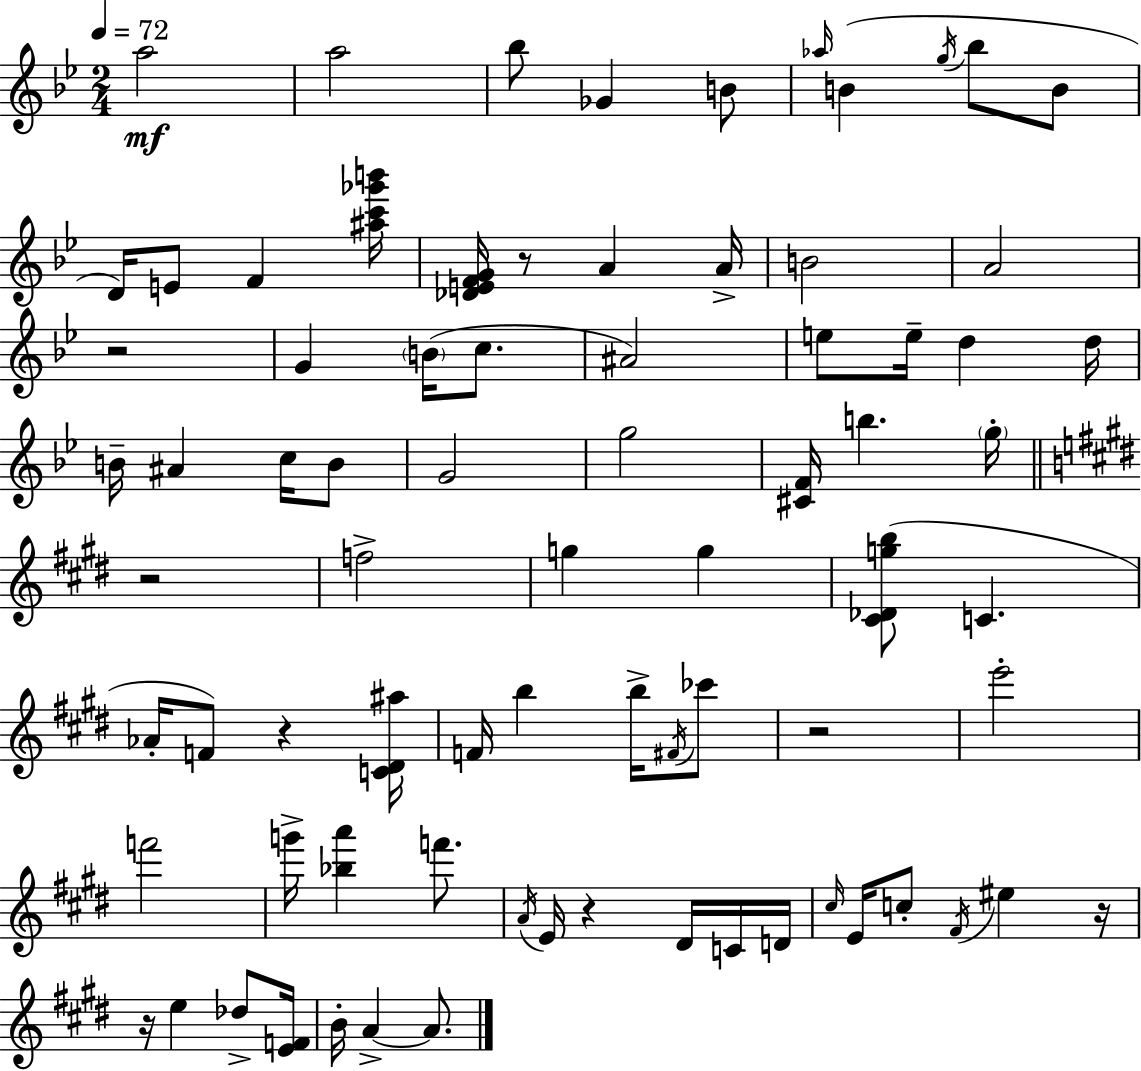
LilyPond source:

{
  \clef treble
  \numericTimeSignature
  \time 2/4
  \key g \minor
  \tempo 4 = 72
  a''2\mf | a''2 | bes''8 ges'4 b'8 | \grace { aes''16 }( b'4 \acciaccatura { g''16 } bes''8 b'8 | \break d'16) e'8 f'4 <ais'' c''' ges''' b'''>16 | <des' e' f' g'>16 r8 a'4 a'16-> | b'2 | a'2 | \break r2 | g'4 \parenthesize b'16( c''8. | ais'2) | e''8 e''16-- d''4 d''16 | \break b'16-- ais'4 c''16 b'8 | g'2 | g''2 | <cis' f'>16 b''4. \parenthesize g''16-. | \break \bar "||" \break \key e \major r2 | f''2-> | g''4 g''4 | <cis' des' g'' b''>8( c'4. | \break aes'16-. f'8) r4 <c' dis' ais''>16 | f'16 b''4 b''16-> \acciaccatura { fis'16 } ces'''8 | r2 | e'''2-. | \break f'''2 | g'''16-> <bes'' a'''>4 f'''8. | \acciaccatura { a'16 } e'16 r4 dis'16 c'16 d'16 | \grace { cis''16 } e'16 c''8-. \acciaccatura { fis'16 } eis''4 r16 | \break r16 e''4 des''8-> <e' f'>16 | b'16-. a'4->~ a'8. | \bar "|."
}